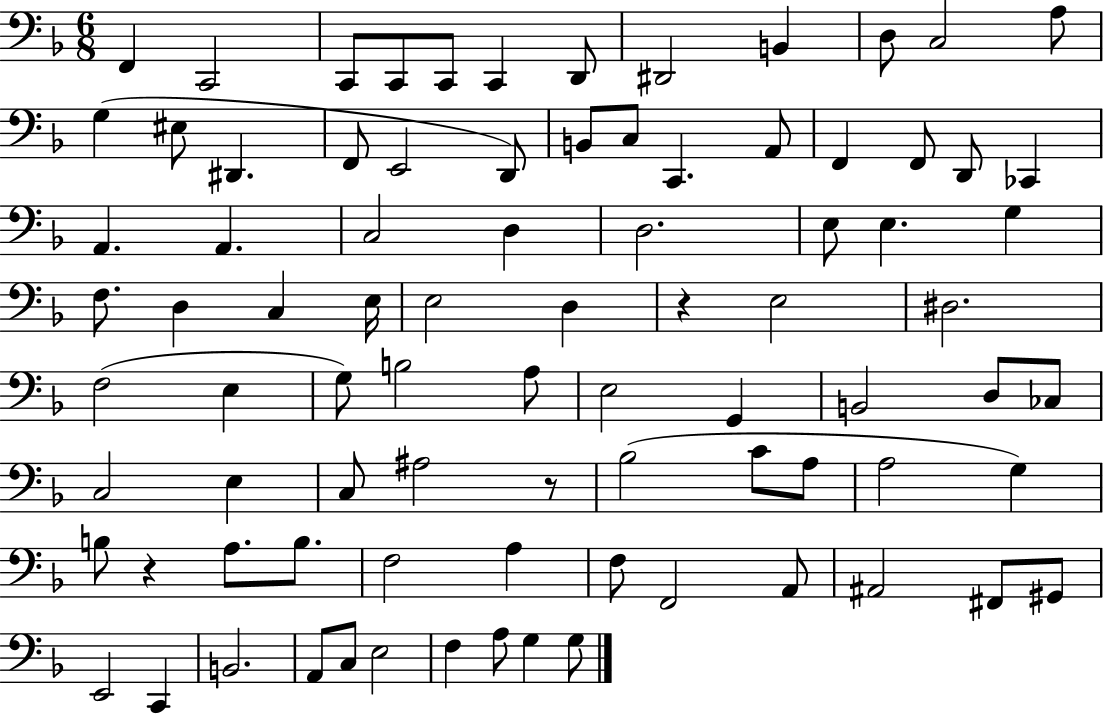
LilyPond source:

{
  \clef bass
  \numericTimeSignature
  \time 6/8
  \key f \major
  f,4 c,2 | c,8 c,8 c,8 c,4 d,8 | dis,2 b,4 | d8 c2 a8 | \break g4( eis8 dis,4. | f,8 e,2 d,8) | b,8 c8 c,4. a,8 | f,4 f,8 d,8 ces,4 | \break a,4. a,4. | c2 d4 | d2. | e8 e4. g4 | \break f8. d4 c4 e16 | e2 d4 | r4 e2 | dis2. | \break f2( e4 | g8) b2 a8 | e2 g,4 | b,2 d8 ces8 | \break c2 e4 | c8 ais2 r8 | bes2( c'8 a8 | a2 g4) | \break b8 r4 a8. b8. | f2 a4 | f8 f,2 a,8 | ais,2 fis,8 gis,8 | \break e,2 c,4 | b,2. | a,8 c8 e2 | f4 a8 g4 g8 | \break \bar "|."
}